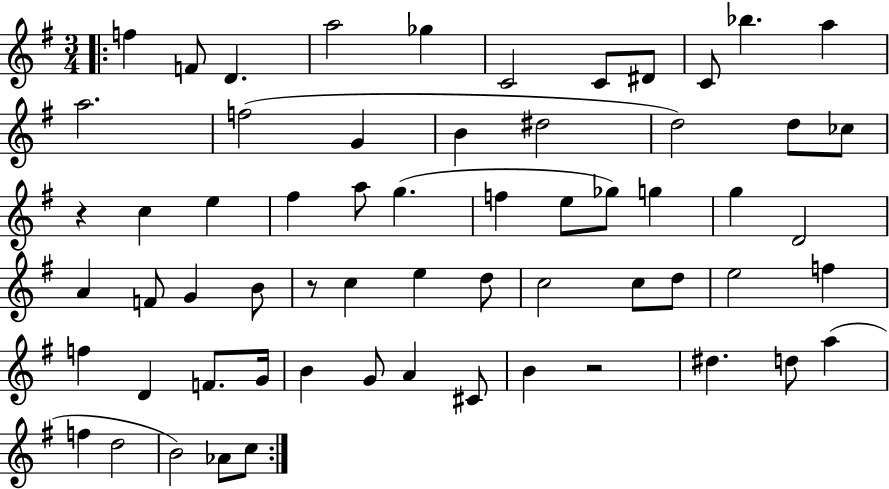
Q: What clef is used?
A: treble